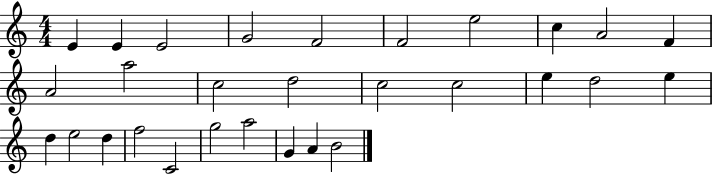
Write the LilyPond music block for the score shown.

{
  \clef treble
  \numericTimeSignature
  \time 4/4
  \key c \major
  e'4 e'4 e'2 | g'2 f'2 | f'2 e''2 | c''4 a'2 f'4 | \break a'2 a''2 | c''2 d''2 | c''2 c''2 | e''4 d''2 e''4 | \break d''4 e''2 d''4 | f''2 c'2 | g''2 a''2 | g'4 a'4 b'2 | \break \bar "|."
}